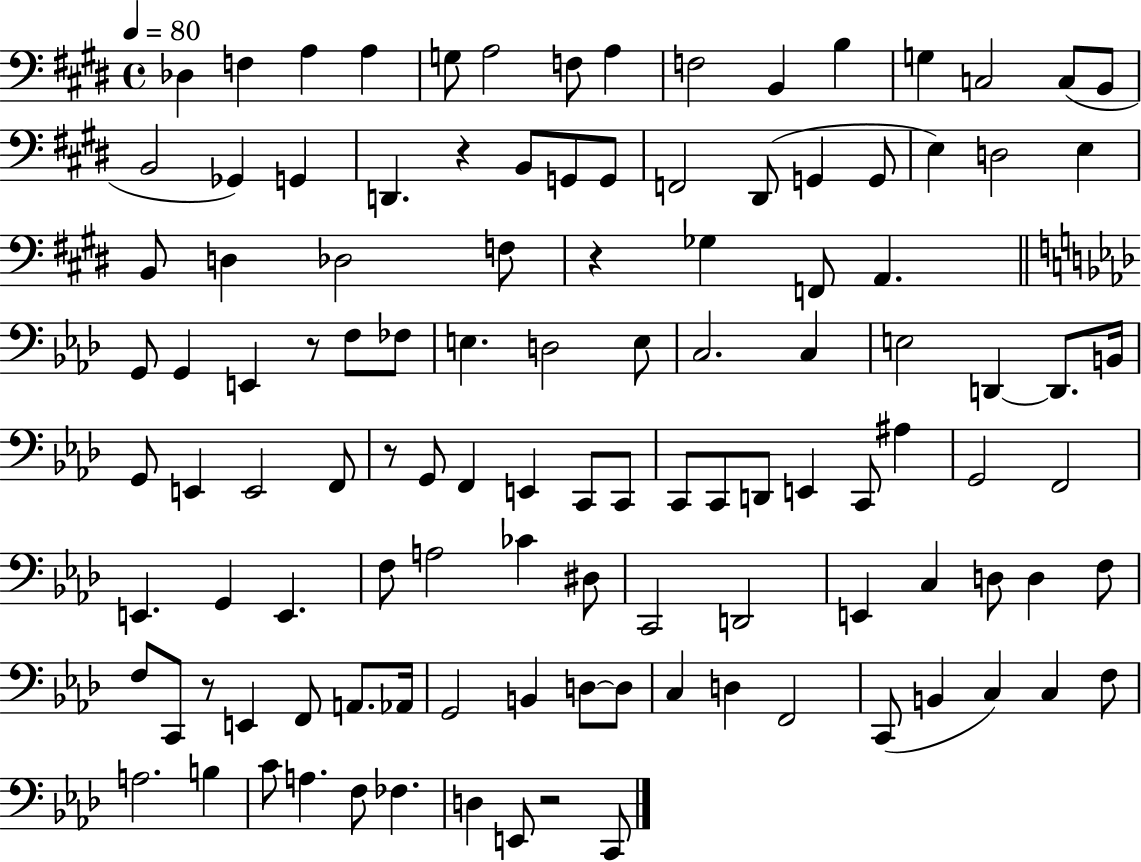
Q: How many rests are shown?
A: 6